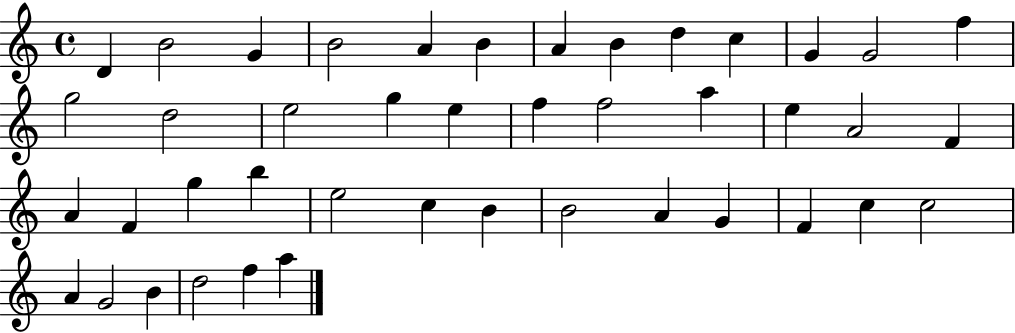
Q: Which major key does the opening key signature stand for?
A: C major